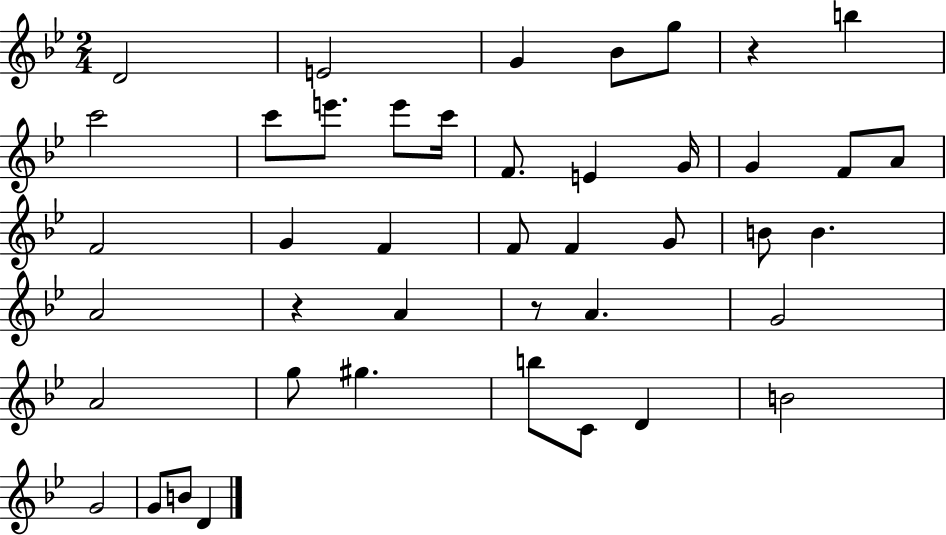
{
  \clef treble
  \numericTimeSignature
  \time 2/4
  \key bes \major
  d'2 | e'2 | g'4 bes'8 g''8 | r4 b''4 | \break c'''2 | c'''8 e'''8. e'''8 c'''16 | f'8. e'4 g'16 | g'4 f'8 a'8 | \break f'2 | g'4 f'4 | f'8 f'4 g'8 | b'8 b'4. | \break a'2 | r4 a'4 | r8 a'4. | g'2 | \break a'2 | g''8 gis''4. | b''8 c'8 d'4 | b'2 | \break g'2 | g'8 b'8 d'4 | \bar "|."
}